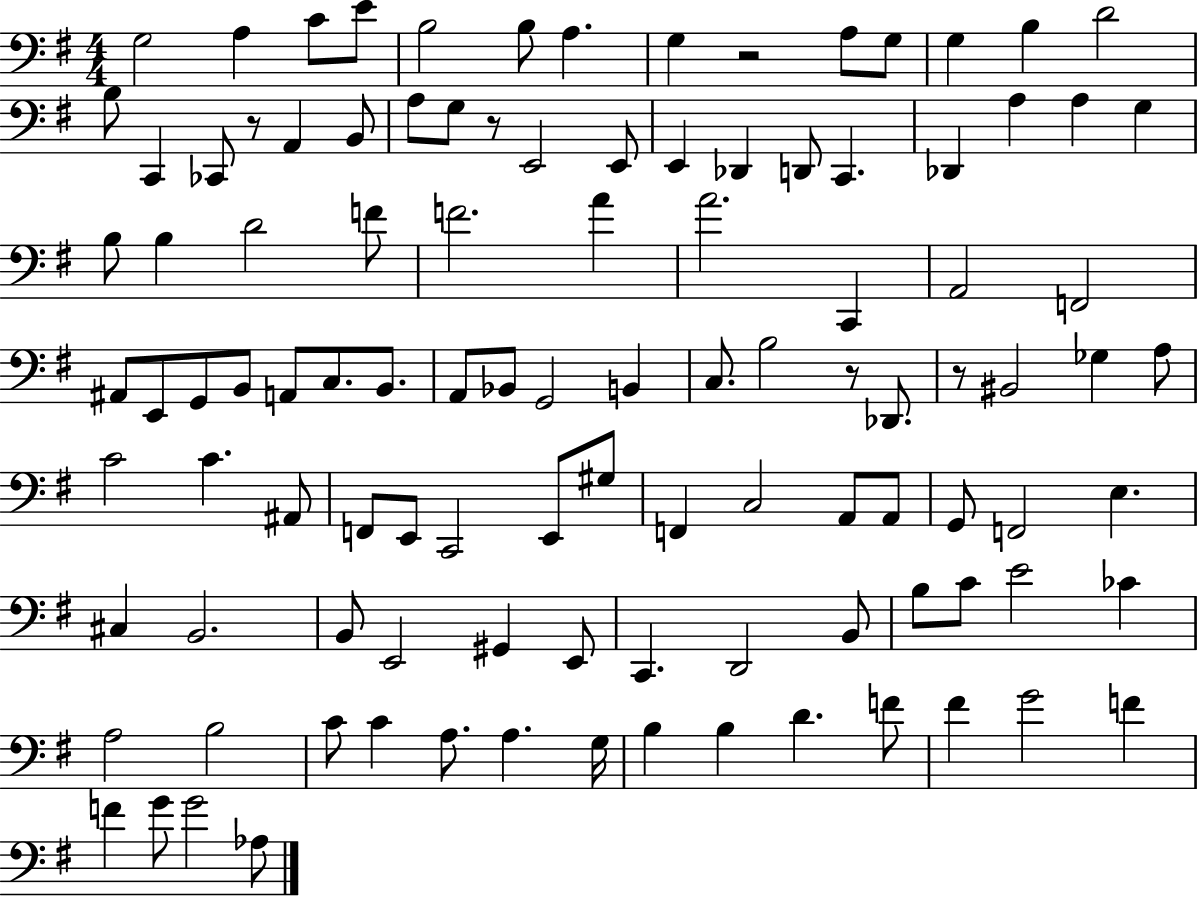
{
  \clef bass
  \numericTimeSignature
  \time 4/4
  \key g \major
  g2 a4 c'8 e'8 | b2 b8 a4. | g4 r2 a8 g8 | g4 b4 d'2 | \break b8 c,4 ces,8 r8 a,4 b,8 | a8 g8 r8 e,2 e,8 | e,4 des,4 d,8 c,4. | des,4 a4 a4 g4 | \break b8 b4 d'2 f'8 | f'2. a'4 | a'2. c,4 | a,2 f,2 | \break ais,8 e,8 g,8 b,8 a,8 c8. b,8. | a,8 bes,8 g,2 b,4 | c8. b2 r8 des,8. | r8 bis,2 ges4 a8 | \break c'2 c'4. ais,8 | f,8 e,8 c,2 e,8 gis8 | f,4 c2 a,8 a,8 | g,8 f,2 e4. | \break cis4 b,2. | b,8 e,2 gis,4 e,8 | c,4. d,2 b,8 | b8 c'8 e'2 ces'4 | \break a2 b2 | c'8 c'4 a8. a4. g16 | b4 b4 d'4. f'8 | fis'4 g'2 f'4 | \break f'4 g'8 g'2 aes8 | \bar "|."
}